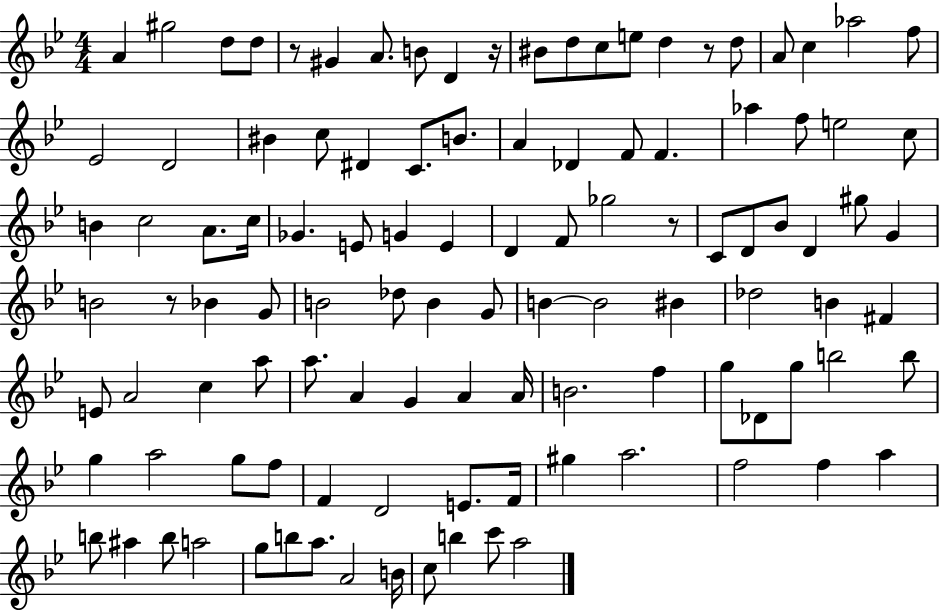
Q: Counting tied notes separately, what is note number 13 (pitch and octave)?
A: D5